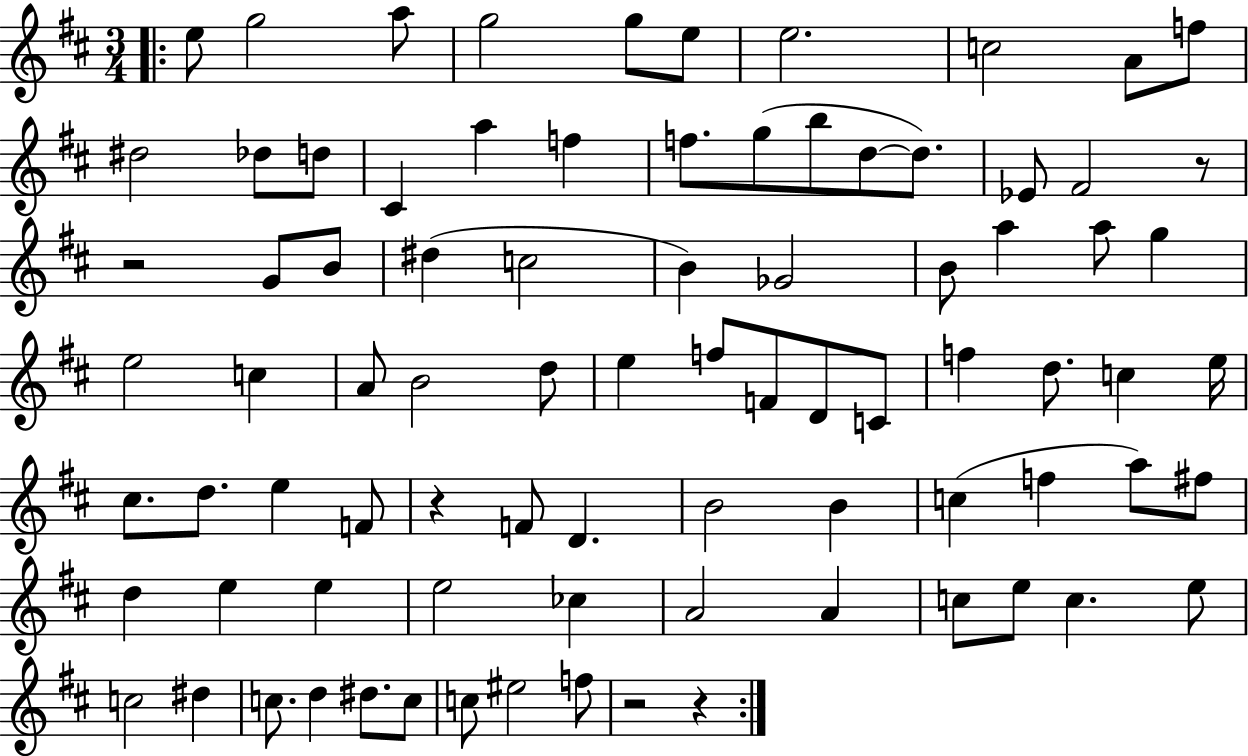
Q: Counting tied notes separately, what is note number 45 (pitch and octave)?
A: D5